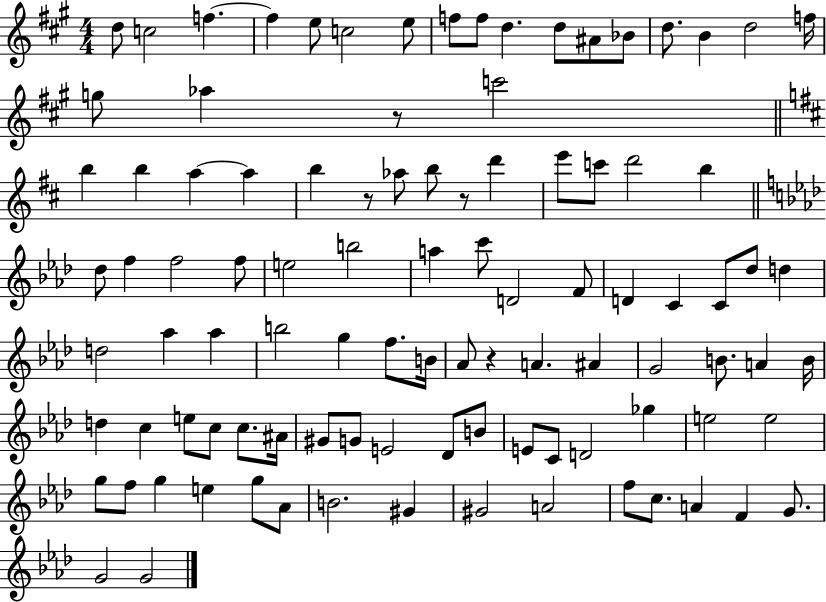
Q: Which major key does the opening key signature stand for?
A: A major